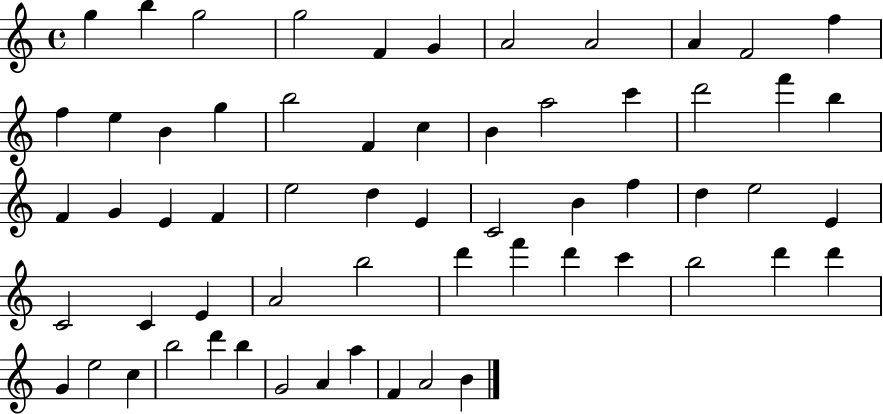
X:1
T:
M:C
L:1/8
K:C
g2 b2 g4 | g4 F2 G2 | A4 A4 | A2 F4 f2 |
f2 e2 B2 g2 | b4 F2 c2 | B2 a4 c'2 | d'4 f'2 b2 |
F2 G2 E2 F2 | e4 d2 E2 | C4 B2 f2 | d2 e4 E2 |
C4 C2 E2 | A4 b4 | d'2 f'2 d'2 c'2 | b4 d'2 d'2 |
G2 e4 c2 | b4 d'2 b2 | G4 A2 a2 | F2 A4 B2 |]